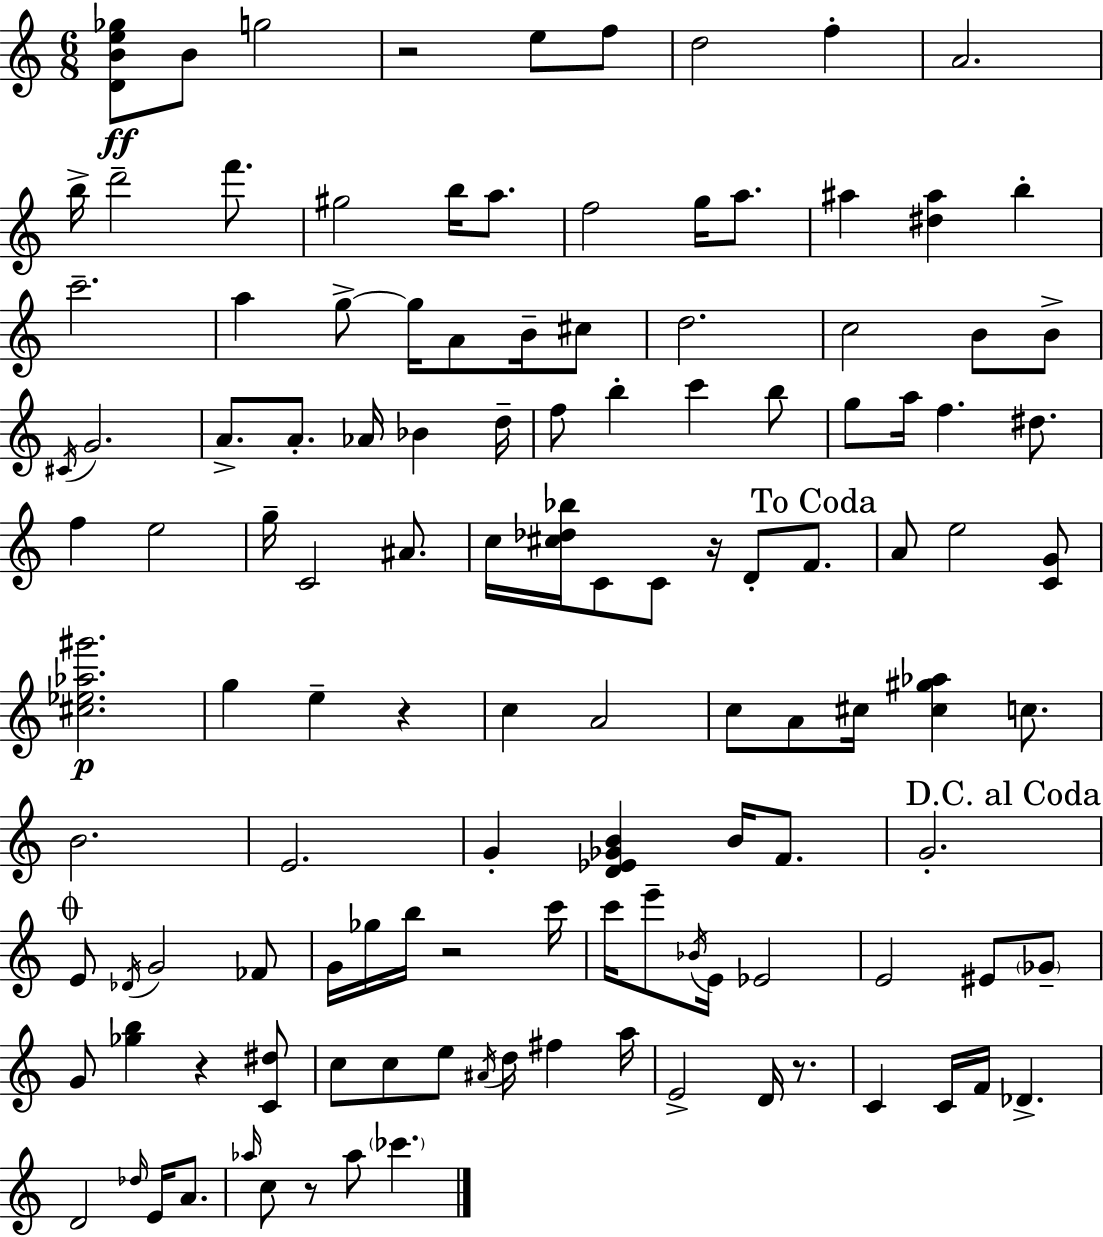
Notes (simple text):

[D4,B4,E5,Gb5]/e B4/e G5/h R/h E5/e F5/e D5/h F5/q A4/h. B5/s D6/h F6/e. G#5/h B5/s A5/e. F5/h G5/s A5/e. A#5/q [D#5,A#5]/q B5/q C6/h. A5/q G5/e G5/s A4/e B4/s C#5/e D5/h. C5/h B4/e B4/e {C#4/s} G4/h. A4/e. A4/e. Ab4/s Bb4/q D5/s F5/e B5/q C6/q B5/e G5/e A5/s F5/q. D#5/e. F5/q E5/h G5/s C4/h A#4/e. C5/s [C#5,Db5,Bb5]/s C4/e C4/e R/s D4/e F4/e. A4/e E5/h [C4,G4]/e [C#5,Eb5,Ab5,G#6]/h. G5/q E5/q R/q C5/q A4/h C5/e A4/e C#5/s [C#5,G#5,Ab5]/q C5/e. B4/h. E4/h. G4/q [D4,Eb4,Gb4,B4]/q B4/s F4/e. G4/h. E4/e {Db4/s} G4/h Fb4/e G4/s Gb5/s B5/s R/h C6/s C6/s E6/e {Bb4/s} E4/s Eb4/h E4/h E#4/e Gb4/e G4/e [Gb5,B5]/q R/q [C4,D#5]/e C5/e C5/e E5/e {A#4/s} D5/s F#5/q A5/s E4/h D4/s R/e. C4/q C4/s F4/s Db4/q. D4/h {Db5/s} E4/s A4/e. {Ab5/s} C5/e R/e Ab5/e Cb6/q.